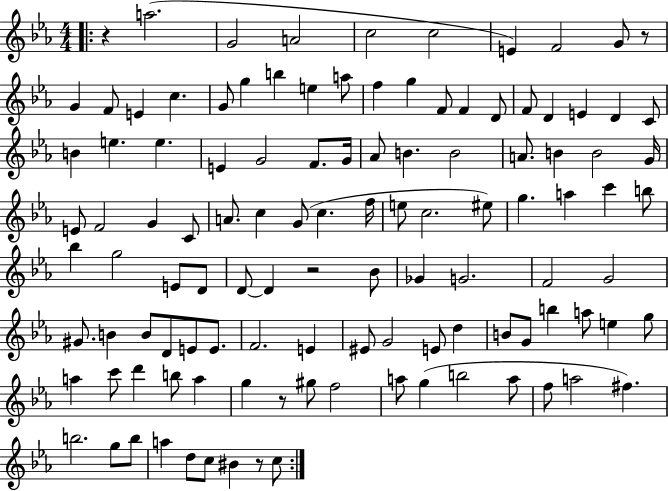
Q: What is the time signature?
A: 4/4